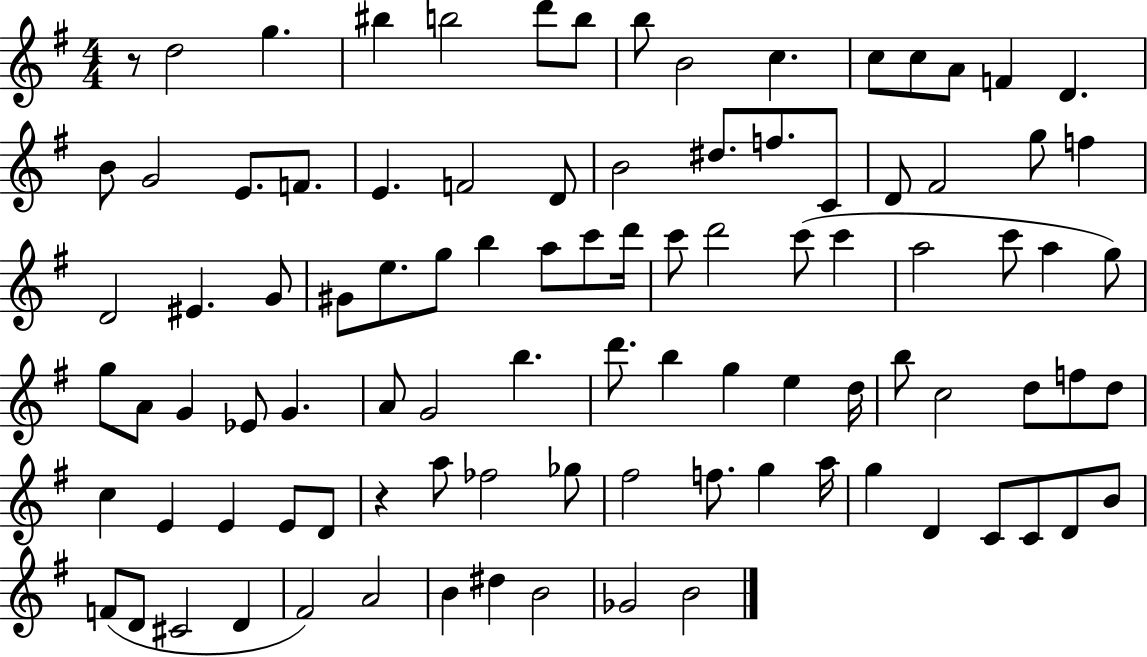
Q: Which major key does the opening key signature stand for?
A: G major